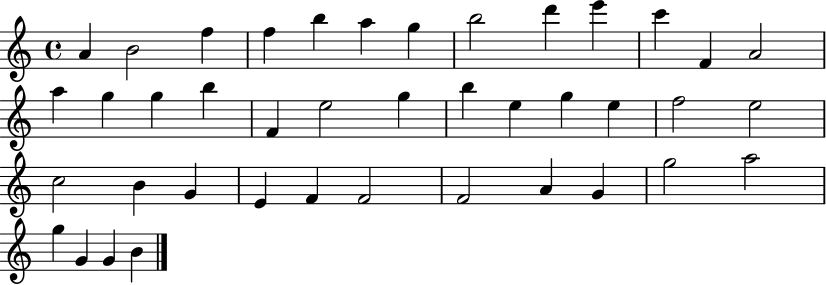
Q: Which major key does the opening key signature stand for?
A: C major